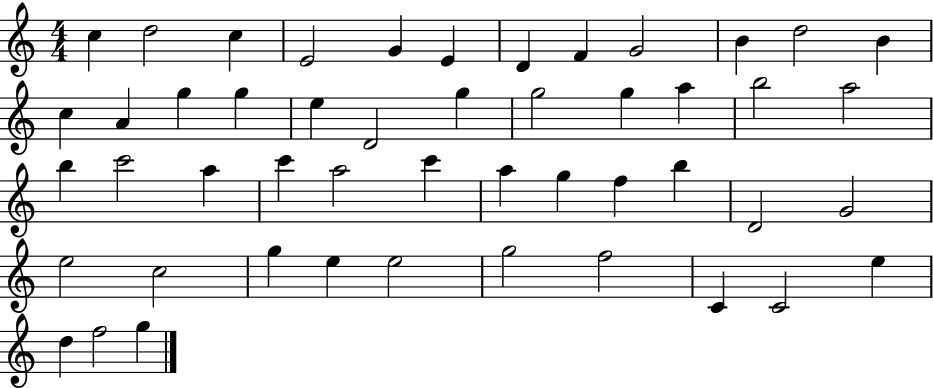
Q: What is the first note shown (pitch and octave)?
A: C5